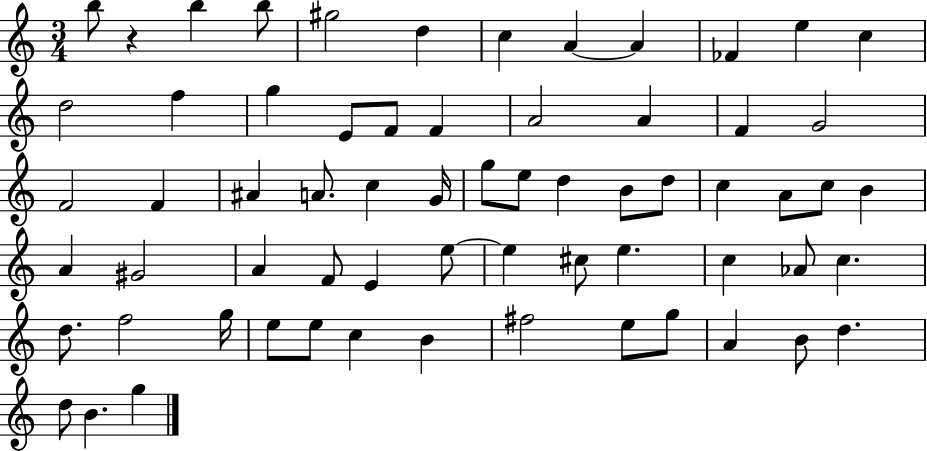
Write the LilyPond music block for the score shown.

{
  \clef treble
  \numericTimeSignature
  \time 3/4
  \key c \major
  b''8 r4 b''4 b''8 | gis''2 d''4 | c''4 a'4~ a'4 | fes'4 e''4 c''4 | \break d''2 f''4 | g''4 e'8 f'8 f'4 | a'2 a'4 | f'4 g'2 | \break f'2 f'4 | ais'4 a'8. c''4 g'16 | g''8 e''8 d''4 b'8 d''8 | c''4 a'8 c''8 b'4 | \break a'4 gis'2 | a'4 f'8 e'4 e''8~ | e''4 cis''8 e''4. | c''4 aes'8 c''4. | \break d''8. f''2 g''16 | e''8 e''8 c''4 b'4 | fis''2 e''8 g''8 | a'4 b'8 d''4. | \break d''8 b'4. g''4 | \bar "|."
}